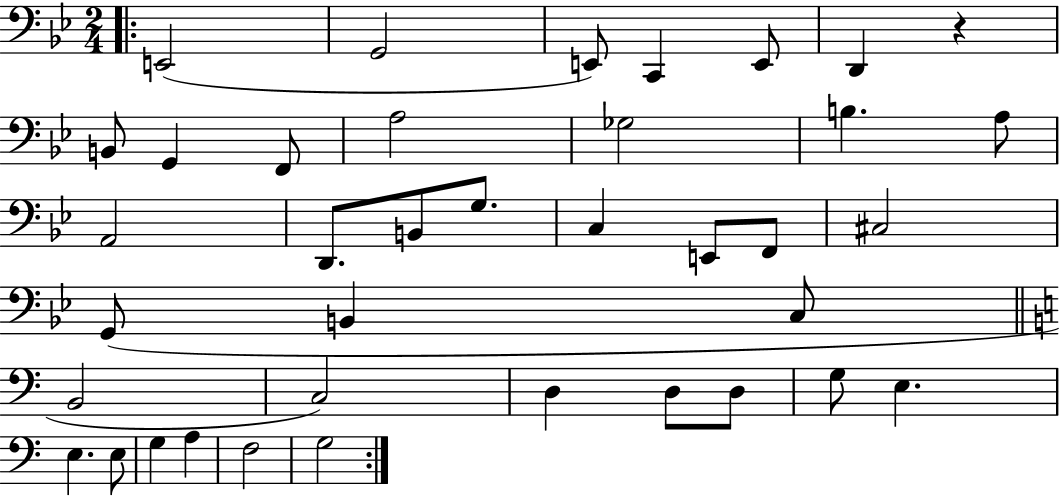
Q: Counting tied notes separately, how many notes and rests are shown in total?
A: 38